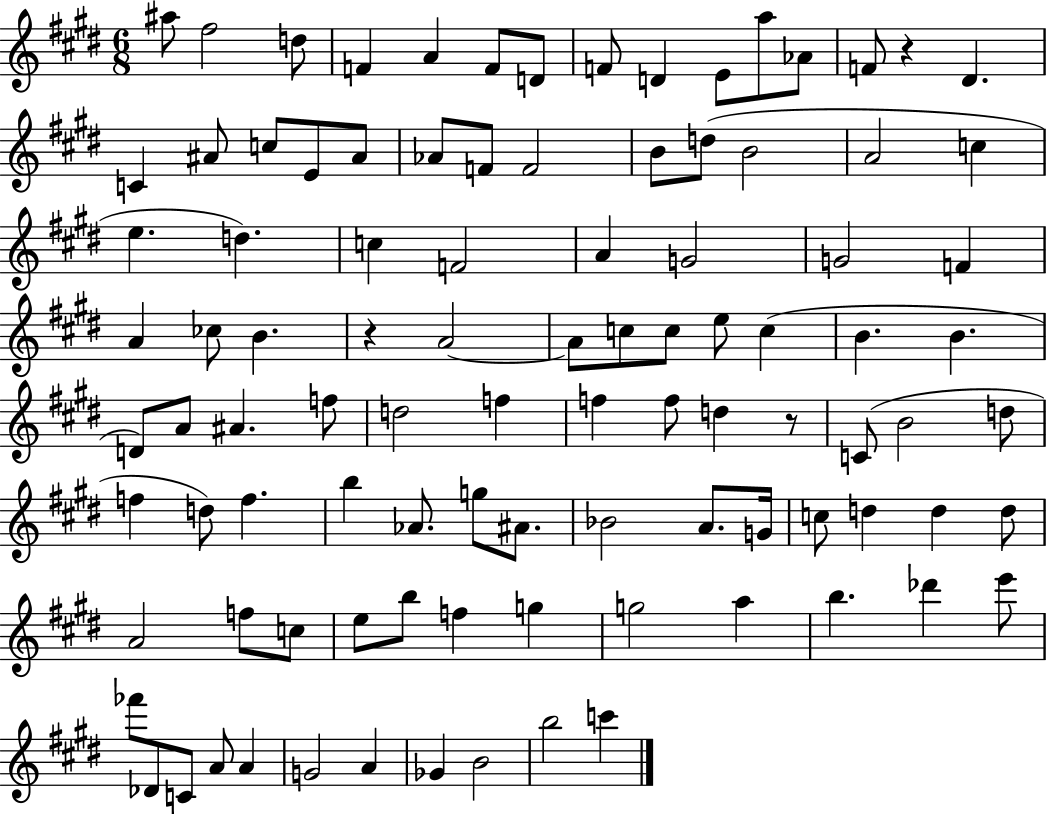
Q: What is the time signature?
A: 6/8